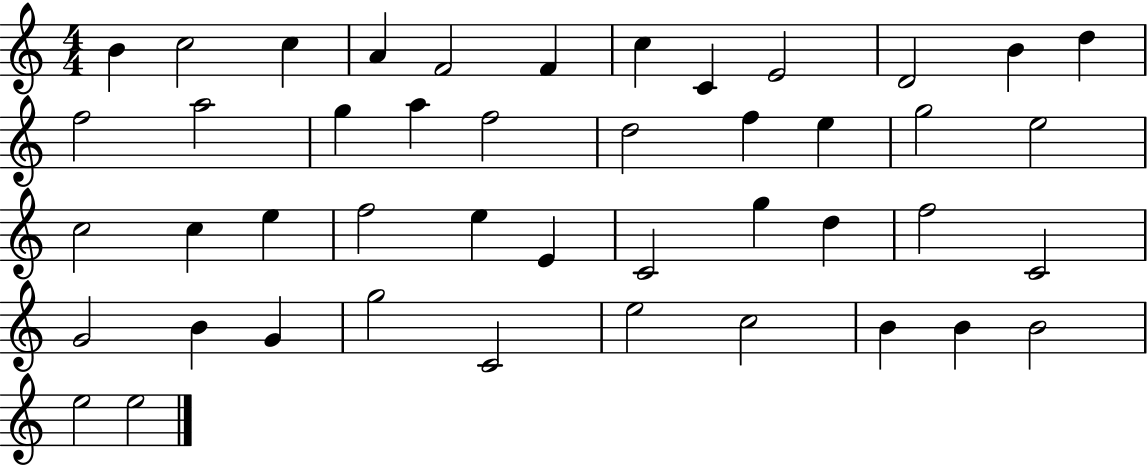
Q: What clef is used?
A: treble